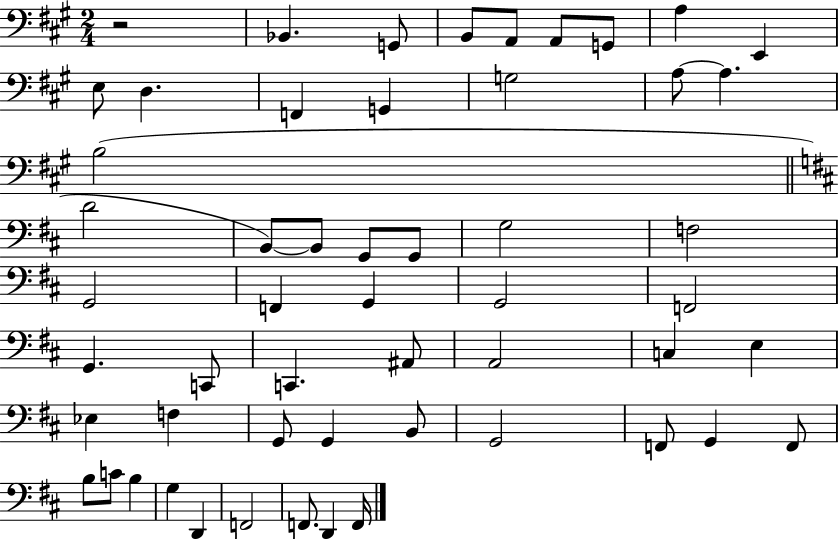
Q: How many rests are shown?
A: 1